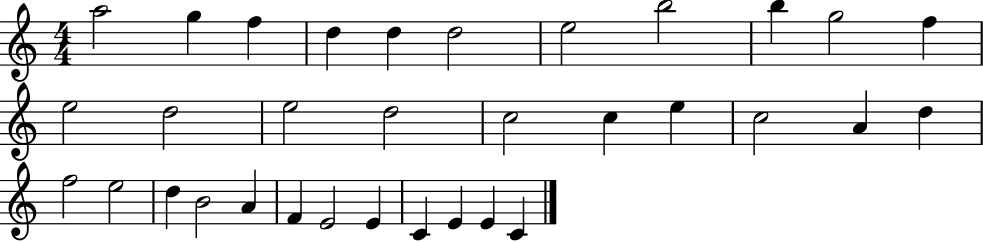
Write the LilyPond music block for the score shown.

{
  \clef treble
  \numericTimeSignature
  \time 4/4
  \key c \major
  a''2 g''4 f''4 | d''4 d''4 d''2 | e''2 b''2 | b''4 g''2 f''4 | \break e''2 d''2 | e''2 d''2 | c''2 c''4 e''4 | c''2 a'4 d''4 | \break f''2 e''2 | d''4 b'2 a'4 | f'4 e'2 e'4 | c'4 e'4 e'4 c'4 | \break \bar "|."
}